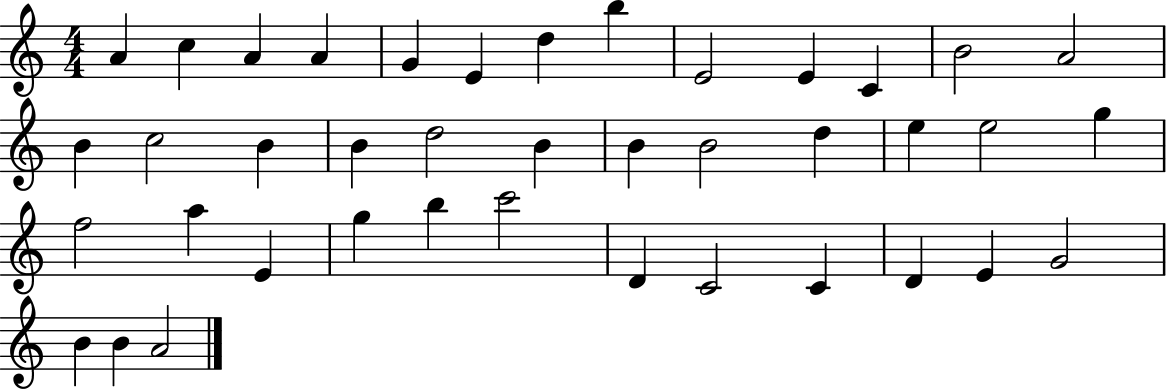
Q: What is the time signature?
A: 4/4